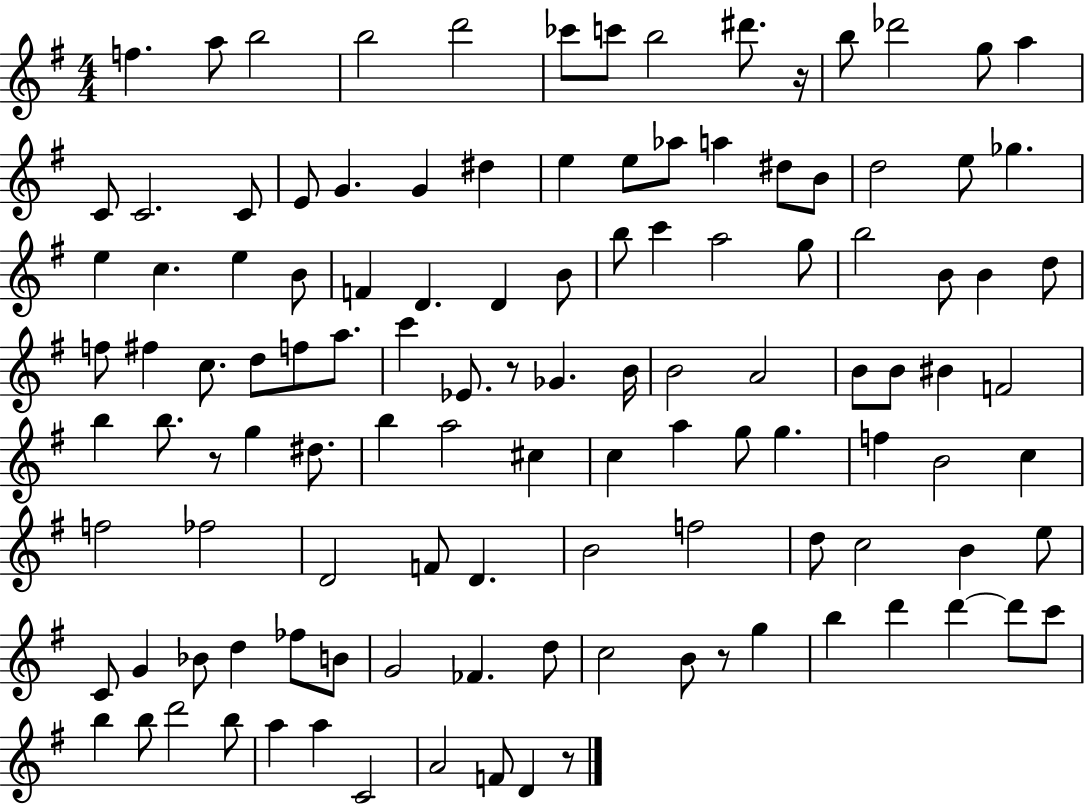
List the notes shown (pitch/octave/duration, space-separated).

F5/q. A5/e B5/h B5/h D6/h Cb6/e C6/e B5/h D#6/e. R/s B5/e Db6/h G5/e A5/q C4/e C4/h. C4/e E4/e G4/q. G4/q D#5/q E5/q E5/e Ab5/e A5/q D#5/e B4/e D5/h E5/e Gb5/q. E5/q C5/q. E5/q B4/e F4/q D4/q. D4/q B4/e B5/e C6/q A5/h G5/e B5/h B4/e B4/q D5/e F5/e F#5/q C5/e. D5/e F5/e A5/e. C6/q Eb4/e. R/e Gb4/q. B4/s B4/h A4/h B4/e B4/e B#4/q F4/h B5/q B5/e. R/e G5/q D#5/e. B5/q A5/h C#5/q C5/q A5/q G5/e G5/q. F5/q B4/h C5/q F5/h Fb5/h D4/h F4/e D4/q. B4/h F5/h D5/e C5/h B4/q E5/e C4/e G4/q Bb4/e D5/q Fb5/e B4/e G4/h Fb4/q. D5/e C5/h B4/e R/e G5/q B5/q D6/q D6/q D6/e C6/e B5/q B5/e D6/h B5/e A5/q A5/q C4/h A4/h F4/e D4/q R/e